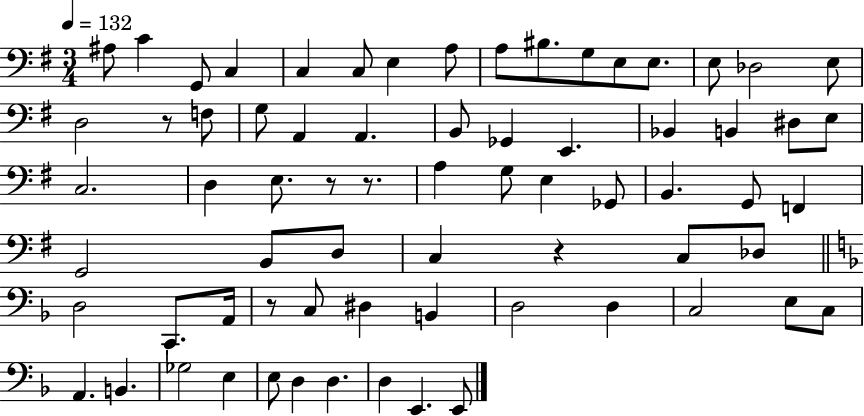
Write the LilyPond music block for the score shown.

{
  \clef bass
  \numericTimeSignature
  \time 3/4
  \key g \major
  \tempo 4 = 132
  ais8 c'4 g,8 c4 | c4 c8 e4 a8 | a8 bis8. g8 e8 e8. | e8 des2 e8 | \break d2 r8 f8 | g8 a,4 a,4. | b,8 ges,4 e,4. | bes,4 b,4 dis8 e8 | \break c2. | d4 e8. r8 r8. | a4 g8 e4 ges,8 | b,4. g,8 f,4 | \break g,2 b,8 d8 | c4 r4 c8 des8 | \bar "||" \break \key f \major d2 c,8. a,16 | r8 c8 dis4 b,4 | d2 d4 | c2 e8 c8 | \break a,4. b,4. | ges2 e4 | e8 d4 d4. | d4 e,4. e,8 | \break \bar "|."
}